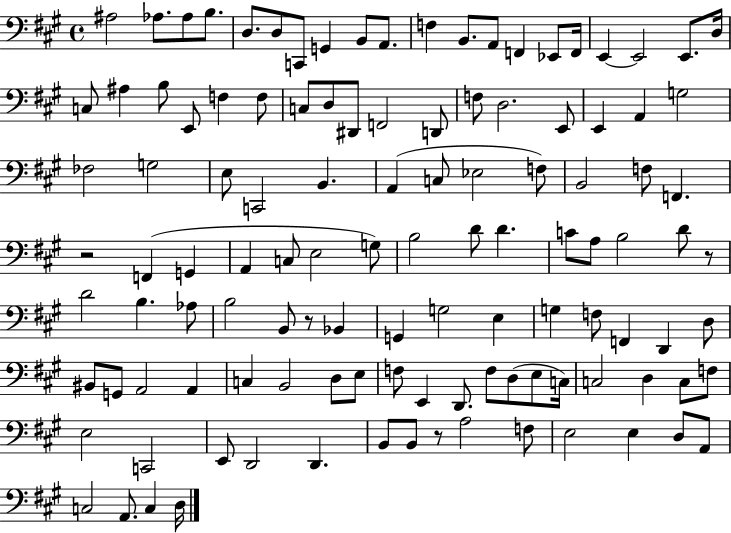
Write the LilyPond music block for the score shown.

{
  \clef bass
  \time 4/4
  \defaultTimeSignature
  \key a \major
  ais2 aes8. aes8 b8. | d8. d8 c,8 g,4 b,8 a,8. | f4 b,8. a,8 f,4 ees,8 f,16 | e,4~ e,2 e,8. d16 | \break c8 ais4 b8 e,8 f4 f8 | c8 d8 dis,8 f,2 d,8 | f8 d2. e,8 | e,4 a,4 g2 | \break fes2 g2 | e8 c,2 b,4. | a,4( c8 ees2 f8) | b,2 f8 f,4. | \break r2 f,4( g,4 | a,4 c8 e2 g8) | b2 d'8 d'4. | c'8 a8 b2 d'8 r8 | \break d'2 b4. aes8 | b2 b,8 r8 bes,4 | g,4 g2 e4 | g4 f8 f,4 d,4 d8 | \break bis,8 g,8 a,2 a,4 | c4 b,2 d8 e8 | f8 e,4 d,8. f8 d8( e8 c16) | c2 d4 c8 f8 | \break e2 c,2 | e,8 d,2 d,4. | b,8 b,8 r8 a2 f8 | e2 e4 d8 a,8 | \break c2 a,8. c4 d16 | \bar "|."
}